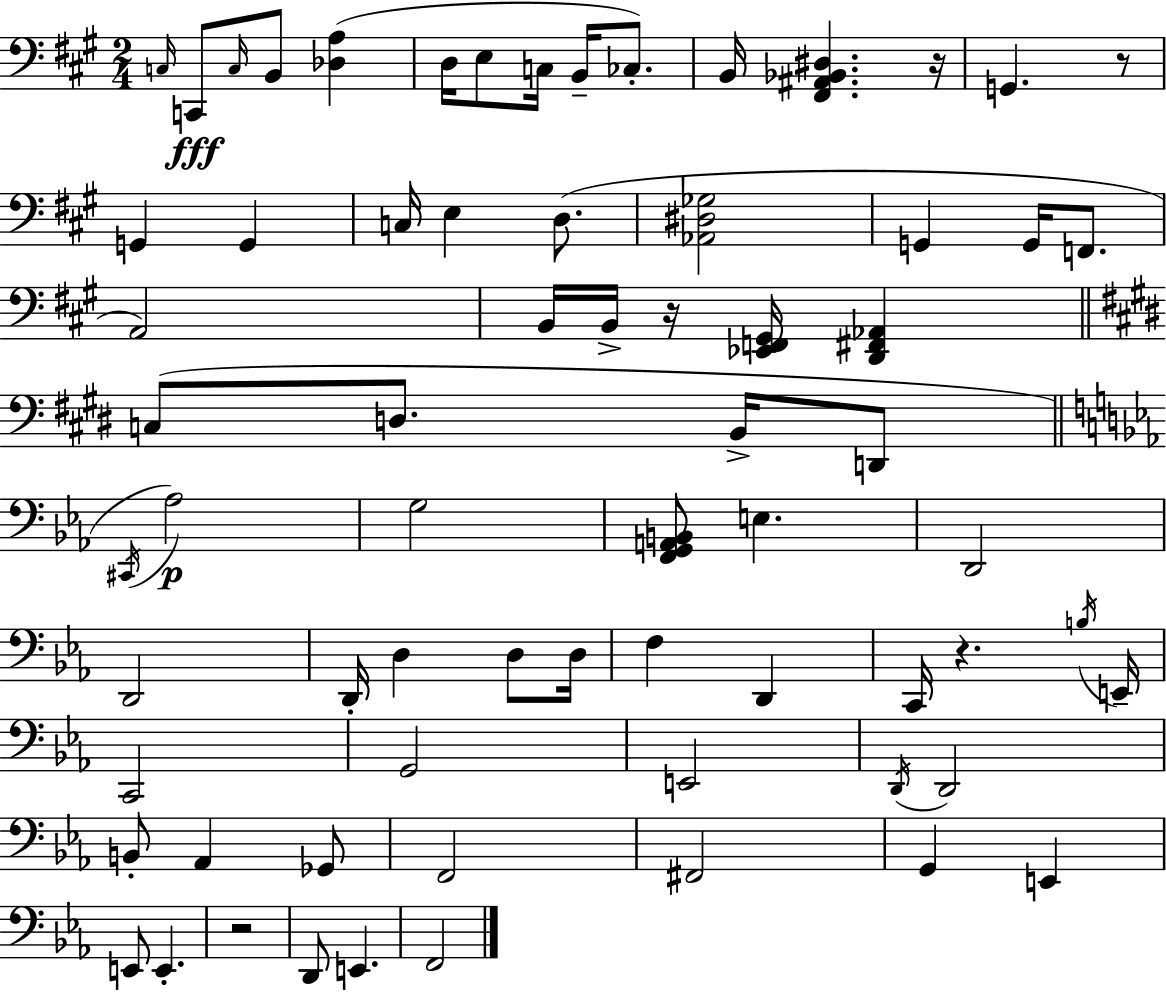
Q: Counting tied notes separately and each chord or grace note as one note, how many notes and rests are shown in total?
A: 69